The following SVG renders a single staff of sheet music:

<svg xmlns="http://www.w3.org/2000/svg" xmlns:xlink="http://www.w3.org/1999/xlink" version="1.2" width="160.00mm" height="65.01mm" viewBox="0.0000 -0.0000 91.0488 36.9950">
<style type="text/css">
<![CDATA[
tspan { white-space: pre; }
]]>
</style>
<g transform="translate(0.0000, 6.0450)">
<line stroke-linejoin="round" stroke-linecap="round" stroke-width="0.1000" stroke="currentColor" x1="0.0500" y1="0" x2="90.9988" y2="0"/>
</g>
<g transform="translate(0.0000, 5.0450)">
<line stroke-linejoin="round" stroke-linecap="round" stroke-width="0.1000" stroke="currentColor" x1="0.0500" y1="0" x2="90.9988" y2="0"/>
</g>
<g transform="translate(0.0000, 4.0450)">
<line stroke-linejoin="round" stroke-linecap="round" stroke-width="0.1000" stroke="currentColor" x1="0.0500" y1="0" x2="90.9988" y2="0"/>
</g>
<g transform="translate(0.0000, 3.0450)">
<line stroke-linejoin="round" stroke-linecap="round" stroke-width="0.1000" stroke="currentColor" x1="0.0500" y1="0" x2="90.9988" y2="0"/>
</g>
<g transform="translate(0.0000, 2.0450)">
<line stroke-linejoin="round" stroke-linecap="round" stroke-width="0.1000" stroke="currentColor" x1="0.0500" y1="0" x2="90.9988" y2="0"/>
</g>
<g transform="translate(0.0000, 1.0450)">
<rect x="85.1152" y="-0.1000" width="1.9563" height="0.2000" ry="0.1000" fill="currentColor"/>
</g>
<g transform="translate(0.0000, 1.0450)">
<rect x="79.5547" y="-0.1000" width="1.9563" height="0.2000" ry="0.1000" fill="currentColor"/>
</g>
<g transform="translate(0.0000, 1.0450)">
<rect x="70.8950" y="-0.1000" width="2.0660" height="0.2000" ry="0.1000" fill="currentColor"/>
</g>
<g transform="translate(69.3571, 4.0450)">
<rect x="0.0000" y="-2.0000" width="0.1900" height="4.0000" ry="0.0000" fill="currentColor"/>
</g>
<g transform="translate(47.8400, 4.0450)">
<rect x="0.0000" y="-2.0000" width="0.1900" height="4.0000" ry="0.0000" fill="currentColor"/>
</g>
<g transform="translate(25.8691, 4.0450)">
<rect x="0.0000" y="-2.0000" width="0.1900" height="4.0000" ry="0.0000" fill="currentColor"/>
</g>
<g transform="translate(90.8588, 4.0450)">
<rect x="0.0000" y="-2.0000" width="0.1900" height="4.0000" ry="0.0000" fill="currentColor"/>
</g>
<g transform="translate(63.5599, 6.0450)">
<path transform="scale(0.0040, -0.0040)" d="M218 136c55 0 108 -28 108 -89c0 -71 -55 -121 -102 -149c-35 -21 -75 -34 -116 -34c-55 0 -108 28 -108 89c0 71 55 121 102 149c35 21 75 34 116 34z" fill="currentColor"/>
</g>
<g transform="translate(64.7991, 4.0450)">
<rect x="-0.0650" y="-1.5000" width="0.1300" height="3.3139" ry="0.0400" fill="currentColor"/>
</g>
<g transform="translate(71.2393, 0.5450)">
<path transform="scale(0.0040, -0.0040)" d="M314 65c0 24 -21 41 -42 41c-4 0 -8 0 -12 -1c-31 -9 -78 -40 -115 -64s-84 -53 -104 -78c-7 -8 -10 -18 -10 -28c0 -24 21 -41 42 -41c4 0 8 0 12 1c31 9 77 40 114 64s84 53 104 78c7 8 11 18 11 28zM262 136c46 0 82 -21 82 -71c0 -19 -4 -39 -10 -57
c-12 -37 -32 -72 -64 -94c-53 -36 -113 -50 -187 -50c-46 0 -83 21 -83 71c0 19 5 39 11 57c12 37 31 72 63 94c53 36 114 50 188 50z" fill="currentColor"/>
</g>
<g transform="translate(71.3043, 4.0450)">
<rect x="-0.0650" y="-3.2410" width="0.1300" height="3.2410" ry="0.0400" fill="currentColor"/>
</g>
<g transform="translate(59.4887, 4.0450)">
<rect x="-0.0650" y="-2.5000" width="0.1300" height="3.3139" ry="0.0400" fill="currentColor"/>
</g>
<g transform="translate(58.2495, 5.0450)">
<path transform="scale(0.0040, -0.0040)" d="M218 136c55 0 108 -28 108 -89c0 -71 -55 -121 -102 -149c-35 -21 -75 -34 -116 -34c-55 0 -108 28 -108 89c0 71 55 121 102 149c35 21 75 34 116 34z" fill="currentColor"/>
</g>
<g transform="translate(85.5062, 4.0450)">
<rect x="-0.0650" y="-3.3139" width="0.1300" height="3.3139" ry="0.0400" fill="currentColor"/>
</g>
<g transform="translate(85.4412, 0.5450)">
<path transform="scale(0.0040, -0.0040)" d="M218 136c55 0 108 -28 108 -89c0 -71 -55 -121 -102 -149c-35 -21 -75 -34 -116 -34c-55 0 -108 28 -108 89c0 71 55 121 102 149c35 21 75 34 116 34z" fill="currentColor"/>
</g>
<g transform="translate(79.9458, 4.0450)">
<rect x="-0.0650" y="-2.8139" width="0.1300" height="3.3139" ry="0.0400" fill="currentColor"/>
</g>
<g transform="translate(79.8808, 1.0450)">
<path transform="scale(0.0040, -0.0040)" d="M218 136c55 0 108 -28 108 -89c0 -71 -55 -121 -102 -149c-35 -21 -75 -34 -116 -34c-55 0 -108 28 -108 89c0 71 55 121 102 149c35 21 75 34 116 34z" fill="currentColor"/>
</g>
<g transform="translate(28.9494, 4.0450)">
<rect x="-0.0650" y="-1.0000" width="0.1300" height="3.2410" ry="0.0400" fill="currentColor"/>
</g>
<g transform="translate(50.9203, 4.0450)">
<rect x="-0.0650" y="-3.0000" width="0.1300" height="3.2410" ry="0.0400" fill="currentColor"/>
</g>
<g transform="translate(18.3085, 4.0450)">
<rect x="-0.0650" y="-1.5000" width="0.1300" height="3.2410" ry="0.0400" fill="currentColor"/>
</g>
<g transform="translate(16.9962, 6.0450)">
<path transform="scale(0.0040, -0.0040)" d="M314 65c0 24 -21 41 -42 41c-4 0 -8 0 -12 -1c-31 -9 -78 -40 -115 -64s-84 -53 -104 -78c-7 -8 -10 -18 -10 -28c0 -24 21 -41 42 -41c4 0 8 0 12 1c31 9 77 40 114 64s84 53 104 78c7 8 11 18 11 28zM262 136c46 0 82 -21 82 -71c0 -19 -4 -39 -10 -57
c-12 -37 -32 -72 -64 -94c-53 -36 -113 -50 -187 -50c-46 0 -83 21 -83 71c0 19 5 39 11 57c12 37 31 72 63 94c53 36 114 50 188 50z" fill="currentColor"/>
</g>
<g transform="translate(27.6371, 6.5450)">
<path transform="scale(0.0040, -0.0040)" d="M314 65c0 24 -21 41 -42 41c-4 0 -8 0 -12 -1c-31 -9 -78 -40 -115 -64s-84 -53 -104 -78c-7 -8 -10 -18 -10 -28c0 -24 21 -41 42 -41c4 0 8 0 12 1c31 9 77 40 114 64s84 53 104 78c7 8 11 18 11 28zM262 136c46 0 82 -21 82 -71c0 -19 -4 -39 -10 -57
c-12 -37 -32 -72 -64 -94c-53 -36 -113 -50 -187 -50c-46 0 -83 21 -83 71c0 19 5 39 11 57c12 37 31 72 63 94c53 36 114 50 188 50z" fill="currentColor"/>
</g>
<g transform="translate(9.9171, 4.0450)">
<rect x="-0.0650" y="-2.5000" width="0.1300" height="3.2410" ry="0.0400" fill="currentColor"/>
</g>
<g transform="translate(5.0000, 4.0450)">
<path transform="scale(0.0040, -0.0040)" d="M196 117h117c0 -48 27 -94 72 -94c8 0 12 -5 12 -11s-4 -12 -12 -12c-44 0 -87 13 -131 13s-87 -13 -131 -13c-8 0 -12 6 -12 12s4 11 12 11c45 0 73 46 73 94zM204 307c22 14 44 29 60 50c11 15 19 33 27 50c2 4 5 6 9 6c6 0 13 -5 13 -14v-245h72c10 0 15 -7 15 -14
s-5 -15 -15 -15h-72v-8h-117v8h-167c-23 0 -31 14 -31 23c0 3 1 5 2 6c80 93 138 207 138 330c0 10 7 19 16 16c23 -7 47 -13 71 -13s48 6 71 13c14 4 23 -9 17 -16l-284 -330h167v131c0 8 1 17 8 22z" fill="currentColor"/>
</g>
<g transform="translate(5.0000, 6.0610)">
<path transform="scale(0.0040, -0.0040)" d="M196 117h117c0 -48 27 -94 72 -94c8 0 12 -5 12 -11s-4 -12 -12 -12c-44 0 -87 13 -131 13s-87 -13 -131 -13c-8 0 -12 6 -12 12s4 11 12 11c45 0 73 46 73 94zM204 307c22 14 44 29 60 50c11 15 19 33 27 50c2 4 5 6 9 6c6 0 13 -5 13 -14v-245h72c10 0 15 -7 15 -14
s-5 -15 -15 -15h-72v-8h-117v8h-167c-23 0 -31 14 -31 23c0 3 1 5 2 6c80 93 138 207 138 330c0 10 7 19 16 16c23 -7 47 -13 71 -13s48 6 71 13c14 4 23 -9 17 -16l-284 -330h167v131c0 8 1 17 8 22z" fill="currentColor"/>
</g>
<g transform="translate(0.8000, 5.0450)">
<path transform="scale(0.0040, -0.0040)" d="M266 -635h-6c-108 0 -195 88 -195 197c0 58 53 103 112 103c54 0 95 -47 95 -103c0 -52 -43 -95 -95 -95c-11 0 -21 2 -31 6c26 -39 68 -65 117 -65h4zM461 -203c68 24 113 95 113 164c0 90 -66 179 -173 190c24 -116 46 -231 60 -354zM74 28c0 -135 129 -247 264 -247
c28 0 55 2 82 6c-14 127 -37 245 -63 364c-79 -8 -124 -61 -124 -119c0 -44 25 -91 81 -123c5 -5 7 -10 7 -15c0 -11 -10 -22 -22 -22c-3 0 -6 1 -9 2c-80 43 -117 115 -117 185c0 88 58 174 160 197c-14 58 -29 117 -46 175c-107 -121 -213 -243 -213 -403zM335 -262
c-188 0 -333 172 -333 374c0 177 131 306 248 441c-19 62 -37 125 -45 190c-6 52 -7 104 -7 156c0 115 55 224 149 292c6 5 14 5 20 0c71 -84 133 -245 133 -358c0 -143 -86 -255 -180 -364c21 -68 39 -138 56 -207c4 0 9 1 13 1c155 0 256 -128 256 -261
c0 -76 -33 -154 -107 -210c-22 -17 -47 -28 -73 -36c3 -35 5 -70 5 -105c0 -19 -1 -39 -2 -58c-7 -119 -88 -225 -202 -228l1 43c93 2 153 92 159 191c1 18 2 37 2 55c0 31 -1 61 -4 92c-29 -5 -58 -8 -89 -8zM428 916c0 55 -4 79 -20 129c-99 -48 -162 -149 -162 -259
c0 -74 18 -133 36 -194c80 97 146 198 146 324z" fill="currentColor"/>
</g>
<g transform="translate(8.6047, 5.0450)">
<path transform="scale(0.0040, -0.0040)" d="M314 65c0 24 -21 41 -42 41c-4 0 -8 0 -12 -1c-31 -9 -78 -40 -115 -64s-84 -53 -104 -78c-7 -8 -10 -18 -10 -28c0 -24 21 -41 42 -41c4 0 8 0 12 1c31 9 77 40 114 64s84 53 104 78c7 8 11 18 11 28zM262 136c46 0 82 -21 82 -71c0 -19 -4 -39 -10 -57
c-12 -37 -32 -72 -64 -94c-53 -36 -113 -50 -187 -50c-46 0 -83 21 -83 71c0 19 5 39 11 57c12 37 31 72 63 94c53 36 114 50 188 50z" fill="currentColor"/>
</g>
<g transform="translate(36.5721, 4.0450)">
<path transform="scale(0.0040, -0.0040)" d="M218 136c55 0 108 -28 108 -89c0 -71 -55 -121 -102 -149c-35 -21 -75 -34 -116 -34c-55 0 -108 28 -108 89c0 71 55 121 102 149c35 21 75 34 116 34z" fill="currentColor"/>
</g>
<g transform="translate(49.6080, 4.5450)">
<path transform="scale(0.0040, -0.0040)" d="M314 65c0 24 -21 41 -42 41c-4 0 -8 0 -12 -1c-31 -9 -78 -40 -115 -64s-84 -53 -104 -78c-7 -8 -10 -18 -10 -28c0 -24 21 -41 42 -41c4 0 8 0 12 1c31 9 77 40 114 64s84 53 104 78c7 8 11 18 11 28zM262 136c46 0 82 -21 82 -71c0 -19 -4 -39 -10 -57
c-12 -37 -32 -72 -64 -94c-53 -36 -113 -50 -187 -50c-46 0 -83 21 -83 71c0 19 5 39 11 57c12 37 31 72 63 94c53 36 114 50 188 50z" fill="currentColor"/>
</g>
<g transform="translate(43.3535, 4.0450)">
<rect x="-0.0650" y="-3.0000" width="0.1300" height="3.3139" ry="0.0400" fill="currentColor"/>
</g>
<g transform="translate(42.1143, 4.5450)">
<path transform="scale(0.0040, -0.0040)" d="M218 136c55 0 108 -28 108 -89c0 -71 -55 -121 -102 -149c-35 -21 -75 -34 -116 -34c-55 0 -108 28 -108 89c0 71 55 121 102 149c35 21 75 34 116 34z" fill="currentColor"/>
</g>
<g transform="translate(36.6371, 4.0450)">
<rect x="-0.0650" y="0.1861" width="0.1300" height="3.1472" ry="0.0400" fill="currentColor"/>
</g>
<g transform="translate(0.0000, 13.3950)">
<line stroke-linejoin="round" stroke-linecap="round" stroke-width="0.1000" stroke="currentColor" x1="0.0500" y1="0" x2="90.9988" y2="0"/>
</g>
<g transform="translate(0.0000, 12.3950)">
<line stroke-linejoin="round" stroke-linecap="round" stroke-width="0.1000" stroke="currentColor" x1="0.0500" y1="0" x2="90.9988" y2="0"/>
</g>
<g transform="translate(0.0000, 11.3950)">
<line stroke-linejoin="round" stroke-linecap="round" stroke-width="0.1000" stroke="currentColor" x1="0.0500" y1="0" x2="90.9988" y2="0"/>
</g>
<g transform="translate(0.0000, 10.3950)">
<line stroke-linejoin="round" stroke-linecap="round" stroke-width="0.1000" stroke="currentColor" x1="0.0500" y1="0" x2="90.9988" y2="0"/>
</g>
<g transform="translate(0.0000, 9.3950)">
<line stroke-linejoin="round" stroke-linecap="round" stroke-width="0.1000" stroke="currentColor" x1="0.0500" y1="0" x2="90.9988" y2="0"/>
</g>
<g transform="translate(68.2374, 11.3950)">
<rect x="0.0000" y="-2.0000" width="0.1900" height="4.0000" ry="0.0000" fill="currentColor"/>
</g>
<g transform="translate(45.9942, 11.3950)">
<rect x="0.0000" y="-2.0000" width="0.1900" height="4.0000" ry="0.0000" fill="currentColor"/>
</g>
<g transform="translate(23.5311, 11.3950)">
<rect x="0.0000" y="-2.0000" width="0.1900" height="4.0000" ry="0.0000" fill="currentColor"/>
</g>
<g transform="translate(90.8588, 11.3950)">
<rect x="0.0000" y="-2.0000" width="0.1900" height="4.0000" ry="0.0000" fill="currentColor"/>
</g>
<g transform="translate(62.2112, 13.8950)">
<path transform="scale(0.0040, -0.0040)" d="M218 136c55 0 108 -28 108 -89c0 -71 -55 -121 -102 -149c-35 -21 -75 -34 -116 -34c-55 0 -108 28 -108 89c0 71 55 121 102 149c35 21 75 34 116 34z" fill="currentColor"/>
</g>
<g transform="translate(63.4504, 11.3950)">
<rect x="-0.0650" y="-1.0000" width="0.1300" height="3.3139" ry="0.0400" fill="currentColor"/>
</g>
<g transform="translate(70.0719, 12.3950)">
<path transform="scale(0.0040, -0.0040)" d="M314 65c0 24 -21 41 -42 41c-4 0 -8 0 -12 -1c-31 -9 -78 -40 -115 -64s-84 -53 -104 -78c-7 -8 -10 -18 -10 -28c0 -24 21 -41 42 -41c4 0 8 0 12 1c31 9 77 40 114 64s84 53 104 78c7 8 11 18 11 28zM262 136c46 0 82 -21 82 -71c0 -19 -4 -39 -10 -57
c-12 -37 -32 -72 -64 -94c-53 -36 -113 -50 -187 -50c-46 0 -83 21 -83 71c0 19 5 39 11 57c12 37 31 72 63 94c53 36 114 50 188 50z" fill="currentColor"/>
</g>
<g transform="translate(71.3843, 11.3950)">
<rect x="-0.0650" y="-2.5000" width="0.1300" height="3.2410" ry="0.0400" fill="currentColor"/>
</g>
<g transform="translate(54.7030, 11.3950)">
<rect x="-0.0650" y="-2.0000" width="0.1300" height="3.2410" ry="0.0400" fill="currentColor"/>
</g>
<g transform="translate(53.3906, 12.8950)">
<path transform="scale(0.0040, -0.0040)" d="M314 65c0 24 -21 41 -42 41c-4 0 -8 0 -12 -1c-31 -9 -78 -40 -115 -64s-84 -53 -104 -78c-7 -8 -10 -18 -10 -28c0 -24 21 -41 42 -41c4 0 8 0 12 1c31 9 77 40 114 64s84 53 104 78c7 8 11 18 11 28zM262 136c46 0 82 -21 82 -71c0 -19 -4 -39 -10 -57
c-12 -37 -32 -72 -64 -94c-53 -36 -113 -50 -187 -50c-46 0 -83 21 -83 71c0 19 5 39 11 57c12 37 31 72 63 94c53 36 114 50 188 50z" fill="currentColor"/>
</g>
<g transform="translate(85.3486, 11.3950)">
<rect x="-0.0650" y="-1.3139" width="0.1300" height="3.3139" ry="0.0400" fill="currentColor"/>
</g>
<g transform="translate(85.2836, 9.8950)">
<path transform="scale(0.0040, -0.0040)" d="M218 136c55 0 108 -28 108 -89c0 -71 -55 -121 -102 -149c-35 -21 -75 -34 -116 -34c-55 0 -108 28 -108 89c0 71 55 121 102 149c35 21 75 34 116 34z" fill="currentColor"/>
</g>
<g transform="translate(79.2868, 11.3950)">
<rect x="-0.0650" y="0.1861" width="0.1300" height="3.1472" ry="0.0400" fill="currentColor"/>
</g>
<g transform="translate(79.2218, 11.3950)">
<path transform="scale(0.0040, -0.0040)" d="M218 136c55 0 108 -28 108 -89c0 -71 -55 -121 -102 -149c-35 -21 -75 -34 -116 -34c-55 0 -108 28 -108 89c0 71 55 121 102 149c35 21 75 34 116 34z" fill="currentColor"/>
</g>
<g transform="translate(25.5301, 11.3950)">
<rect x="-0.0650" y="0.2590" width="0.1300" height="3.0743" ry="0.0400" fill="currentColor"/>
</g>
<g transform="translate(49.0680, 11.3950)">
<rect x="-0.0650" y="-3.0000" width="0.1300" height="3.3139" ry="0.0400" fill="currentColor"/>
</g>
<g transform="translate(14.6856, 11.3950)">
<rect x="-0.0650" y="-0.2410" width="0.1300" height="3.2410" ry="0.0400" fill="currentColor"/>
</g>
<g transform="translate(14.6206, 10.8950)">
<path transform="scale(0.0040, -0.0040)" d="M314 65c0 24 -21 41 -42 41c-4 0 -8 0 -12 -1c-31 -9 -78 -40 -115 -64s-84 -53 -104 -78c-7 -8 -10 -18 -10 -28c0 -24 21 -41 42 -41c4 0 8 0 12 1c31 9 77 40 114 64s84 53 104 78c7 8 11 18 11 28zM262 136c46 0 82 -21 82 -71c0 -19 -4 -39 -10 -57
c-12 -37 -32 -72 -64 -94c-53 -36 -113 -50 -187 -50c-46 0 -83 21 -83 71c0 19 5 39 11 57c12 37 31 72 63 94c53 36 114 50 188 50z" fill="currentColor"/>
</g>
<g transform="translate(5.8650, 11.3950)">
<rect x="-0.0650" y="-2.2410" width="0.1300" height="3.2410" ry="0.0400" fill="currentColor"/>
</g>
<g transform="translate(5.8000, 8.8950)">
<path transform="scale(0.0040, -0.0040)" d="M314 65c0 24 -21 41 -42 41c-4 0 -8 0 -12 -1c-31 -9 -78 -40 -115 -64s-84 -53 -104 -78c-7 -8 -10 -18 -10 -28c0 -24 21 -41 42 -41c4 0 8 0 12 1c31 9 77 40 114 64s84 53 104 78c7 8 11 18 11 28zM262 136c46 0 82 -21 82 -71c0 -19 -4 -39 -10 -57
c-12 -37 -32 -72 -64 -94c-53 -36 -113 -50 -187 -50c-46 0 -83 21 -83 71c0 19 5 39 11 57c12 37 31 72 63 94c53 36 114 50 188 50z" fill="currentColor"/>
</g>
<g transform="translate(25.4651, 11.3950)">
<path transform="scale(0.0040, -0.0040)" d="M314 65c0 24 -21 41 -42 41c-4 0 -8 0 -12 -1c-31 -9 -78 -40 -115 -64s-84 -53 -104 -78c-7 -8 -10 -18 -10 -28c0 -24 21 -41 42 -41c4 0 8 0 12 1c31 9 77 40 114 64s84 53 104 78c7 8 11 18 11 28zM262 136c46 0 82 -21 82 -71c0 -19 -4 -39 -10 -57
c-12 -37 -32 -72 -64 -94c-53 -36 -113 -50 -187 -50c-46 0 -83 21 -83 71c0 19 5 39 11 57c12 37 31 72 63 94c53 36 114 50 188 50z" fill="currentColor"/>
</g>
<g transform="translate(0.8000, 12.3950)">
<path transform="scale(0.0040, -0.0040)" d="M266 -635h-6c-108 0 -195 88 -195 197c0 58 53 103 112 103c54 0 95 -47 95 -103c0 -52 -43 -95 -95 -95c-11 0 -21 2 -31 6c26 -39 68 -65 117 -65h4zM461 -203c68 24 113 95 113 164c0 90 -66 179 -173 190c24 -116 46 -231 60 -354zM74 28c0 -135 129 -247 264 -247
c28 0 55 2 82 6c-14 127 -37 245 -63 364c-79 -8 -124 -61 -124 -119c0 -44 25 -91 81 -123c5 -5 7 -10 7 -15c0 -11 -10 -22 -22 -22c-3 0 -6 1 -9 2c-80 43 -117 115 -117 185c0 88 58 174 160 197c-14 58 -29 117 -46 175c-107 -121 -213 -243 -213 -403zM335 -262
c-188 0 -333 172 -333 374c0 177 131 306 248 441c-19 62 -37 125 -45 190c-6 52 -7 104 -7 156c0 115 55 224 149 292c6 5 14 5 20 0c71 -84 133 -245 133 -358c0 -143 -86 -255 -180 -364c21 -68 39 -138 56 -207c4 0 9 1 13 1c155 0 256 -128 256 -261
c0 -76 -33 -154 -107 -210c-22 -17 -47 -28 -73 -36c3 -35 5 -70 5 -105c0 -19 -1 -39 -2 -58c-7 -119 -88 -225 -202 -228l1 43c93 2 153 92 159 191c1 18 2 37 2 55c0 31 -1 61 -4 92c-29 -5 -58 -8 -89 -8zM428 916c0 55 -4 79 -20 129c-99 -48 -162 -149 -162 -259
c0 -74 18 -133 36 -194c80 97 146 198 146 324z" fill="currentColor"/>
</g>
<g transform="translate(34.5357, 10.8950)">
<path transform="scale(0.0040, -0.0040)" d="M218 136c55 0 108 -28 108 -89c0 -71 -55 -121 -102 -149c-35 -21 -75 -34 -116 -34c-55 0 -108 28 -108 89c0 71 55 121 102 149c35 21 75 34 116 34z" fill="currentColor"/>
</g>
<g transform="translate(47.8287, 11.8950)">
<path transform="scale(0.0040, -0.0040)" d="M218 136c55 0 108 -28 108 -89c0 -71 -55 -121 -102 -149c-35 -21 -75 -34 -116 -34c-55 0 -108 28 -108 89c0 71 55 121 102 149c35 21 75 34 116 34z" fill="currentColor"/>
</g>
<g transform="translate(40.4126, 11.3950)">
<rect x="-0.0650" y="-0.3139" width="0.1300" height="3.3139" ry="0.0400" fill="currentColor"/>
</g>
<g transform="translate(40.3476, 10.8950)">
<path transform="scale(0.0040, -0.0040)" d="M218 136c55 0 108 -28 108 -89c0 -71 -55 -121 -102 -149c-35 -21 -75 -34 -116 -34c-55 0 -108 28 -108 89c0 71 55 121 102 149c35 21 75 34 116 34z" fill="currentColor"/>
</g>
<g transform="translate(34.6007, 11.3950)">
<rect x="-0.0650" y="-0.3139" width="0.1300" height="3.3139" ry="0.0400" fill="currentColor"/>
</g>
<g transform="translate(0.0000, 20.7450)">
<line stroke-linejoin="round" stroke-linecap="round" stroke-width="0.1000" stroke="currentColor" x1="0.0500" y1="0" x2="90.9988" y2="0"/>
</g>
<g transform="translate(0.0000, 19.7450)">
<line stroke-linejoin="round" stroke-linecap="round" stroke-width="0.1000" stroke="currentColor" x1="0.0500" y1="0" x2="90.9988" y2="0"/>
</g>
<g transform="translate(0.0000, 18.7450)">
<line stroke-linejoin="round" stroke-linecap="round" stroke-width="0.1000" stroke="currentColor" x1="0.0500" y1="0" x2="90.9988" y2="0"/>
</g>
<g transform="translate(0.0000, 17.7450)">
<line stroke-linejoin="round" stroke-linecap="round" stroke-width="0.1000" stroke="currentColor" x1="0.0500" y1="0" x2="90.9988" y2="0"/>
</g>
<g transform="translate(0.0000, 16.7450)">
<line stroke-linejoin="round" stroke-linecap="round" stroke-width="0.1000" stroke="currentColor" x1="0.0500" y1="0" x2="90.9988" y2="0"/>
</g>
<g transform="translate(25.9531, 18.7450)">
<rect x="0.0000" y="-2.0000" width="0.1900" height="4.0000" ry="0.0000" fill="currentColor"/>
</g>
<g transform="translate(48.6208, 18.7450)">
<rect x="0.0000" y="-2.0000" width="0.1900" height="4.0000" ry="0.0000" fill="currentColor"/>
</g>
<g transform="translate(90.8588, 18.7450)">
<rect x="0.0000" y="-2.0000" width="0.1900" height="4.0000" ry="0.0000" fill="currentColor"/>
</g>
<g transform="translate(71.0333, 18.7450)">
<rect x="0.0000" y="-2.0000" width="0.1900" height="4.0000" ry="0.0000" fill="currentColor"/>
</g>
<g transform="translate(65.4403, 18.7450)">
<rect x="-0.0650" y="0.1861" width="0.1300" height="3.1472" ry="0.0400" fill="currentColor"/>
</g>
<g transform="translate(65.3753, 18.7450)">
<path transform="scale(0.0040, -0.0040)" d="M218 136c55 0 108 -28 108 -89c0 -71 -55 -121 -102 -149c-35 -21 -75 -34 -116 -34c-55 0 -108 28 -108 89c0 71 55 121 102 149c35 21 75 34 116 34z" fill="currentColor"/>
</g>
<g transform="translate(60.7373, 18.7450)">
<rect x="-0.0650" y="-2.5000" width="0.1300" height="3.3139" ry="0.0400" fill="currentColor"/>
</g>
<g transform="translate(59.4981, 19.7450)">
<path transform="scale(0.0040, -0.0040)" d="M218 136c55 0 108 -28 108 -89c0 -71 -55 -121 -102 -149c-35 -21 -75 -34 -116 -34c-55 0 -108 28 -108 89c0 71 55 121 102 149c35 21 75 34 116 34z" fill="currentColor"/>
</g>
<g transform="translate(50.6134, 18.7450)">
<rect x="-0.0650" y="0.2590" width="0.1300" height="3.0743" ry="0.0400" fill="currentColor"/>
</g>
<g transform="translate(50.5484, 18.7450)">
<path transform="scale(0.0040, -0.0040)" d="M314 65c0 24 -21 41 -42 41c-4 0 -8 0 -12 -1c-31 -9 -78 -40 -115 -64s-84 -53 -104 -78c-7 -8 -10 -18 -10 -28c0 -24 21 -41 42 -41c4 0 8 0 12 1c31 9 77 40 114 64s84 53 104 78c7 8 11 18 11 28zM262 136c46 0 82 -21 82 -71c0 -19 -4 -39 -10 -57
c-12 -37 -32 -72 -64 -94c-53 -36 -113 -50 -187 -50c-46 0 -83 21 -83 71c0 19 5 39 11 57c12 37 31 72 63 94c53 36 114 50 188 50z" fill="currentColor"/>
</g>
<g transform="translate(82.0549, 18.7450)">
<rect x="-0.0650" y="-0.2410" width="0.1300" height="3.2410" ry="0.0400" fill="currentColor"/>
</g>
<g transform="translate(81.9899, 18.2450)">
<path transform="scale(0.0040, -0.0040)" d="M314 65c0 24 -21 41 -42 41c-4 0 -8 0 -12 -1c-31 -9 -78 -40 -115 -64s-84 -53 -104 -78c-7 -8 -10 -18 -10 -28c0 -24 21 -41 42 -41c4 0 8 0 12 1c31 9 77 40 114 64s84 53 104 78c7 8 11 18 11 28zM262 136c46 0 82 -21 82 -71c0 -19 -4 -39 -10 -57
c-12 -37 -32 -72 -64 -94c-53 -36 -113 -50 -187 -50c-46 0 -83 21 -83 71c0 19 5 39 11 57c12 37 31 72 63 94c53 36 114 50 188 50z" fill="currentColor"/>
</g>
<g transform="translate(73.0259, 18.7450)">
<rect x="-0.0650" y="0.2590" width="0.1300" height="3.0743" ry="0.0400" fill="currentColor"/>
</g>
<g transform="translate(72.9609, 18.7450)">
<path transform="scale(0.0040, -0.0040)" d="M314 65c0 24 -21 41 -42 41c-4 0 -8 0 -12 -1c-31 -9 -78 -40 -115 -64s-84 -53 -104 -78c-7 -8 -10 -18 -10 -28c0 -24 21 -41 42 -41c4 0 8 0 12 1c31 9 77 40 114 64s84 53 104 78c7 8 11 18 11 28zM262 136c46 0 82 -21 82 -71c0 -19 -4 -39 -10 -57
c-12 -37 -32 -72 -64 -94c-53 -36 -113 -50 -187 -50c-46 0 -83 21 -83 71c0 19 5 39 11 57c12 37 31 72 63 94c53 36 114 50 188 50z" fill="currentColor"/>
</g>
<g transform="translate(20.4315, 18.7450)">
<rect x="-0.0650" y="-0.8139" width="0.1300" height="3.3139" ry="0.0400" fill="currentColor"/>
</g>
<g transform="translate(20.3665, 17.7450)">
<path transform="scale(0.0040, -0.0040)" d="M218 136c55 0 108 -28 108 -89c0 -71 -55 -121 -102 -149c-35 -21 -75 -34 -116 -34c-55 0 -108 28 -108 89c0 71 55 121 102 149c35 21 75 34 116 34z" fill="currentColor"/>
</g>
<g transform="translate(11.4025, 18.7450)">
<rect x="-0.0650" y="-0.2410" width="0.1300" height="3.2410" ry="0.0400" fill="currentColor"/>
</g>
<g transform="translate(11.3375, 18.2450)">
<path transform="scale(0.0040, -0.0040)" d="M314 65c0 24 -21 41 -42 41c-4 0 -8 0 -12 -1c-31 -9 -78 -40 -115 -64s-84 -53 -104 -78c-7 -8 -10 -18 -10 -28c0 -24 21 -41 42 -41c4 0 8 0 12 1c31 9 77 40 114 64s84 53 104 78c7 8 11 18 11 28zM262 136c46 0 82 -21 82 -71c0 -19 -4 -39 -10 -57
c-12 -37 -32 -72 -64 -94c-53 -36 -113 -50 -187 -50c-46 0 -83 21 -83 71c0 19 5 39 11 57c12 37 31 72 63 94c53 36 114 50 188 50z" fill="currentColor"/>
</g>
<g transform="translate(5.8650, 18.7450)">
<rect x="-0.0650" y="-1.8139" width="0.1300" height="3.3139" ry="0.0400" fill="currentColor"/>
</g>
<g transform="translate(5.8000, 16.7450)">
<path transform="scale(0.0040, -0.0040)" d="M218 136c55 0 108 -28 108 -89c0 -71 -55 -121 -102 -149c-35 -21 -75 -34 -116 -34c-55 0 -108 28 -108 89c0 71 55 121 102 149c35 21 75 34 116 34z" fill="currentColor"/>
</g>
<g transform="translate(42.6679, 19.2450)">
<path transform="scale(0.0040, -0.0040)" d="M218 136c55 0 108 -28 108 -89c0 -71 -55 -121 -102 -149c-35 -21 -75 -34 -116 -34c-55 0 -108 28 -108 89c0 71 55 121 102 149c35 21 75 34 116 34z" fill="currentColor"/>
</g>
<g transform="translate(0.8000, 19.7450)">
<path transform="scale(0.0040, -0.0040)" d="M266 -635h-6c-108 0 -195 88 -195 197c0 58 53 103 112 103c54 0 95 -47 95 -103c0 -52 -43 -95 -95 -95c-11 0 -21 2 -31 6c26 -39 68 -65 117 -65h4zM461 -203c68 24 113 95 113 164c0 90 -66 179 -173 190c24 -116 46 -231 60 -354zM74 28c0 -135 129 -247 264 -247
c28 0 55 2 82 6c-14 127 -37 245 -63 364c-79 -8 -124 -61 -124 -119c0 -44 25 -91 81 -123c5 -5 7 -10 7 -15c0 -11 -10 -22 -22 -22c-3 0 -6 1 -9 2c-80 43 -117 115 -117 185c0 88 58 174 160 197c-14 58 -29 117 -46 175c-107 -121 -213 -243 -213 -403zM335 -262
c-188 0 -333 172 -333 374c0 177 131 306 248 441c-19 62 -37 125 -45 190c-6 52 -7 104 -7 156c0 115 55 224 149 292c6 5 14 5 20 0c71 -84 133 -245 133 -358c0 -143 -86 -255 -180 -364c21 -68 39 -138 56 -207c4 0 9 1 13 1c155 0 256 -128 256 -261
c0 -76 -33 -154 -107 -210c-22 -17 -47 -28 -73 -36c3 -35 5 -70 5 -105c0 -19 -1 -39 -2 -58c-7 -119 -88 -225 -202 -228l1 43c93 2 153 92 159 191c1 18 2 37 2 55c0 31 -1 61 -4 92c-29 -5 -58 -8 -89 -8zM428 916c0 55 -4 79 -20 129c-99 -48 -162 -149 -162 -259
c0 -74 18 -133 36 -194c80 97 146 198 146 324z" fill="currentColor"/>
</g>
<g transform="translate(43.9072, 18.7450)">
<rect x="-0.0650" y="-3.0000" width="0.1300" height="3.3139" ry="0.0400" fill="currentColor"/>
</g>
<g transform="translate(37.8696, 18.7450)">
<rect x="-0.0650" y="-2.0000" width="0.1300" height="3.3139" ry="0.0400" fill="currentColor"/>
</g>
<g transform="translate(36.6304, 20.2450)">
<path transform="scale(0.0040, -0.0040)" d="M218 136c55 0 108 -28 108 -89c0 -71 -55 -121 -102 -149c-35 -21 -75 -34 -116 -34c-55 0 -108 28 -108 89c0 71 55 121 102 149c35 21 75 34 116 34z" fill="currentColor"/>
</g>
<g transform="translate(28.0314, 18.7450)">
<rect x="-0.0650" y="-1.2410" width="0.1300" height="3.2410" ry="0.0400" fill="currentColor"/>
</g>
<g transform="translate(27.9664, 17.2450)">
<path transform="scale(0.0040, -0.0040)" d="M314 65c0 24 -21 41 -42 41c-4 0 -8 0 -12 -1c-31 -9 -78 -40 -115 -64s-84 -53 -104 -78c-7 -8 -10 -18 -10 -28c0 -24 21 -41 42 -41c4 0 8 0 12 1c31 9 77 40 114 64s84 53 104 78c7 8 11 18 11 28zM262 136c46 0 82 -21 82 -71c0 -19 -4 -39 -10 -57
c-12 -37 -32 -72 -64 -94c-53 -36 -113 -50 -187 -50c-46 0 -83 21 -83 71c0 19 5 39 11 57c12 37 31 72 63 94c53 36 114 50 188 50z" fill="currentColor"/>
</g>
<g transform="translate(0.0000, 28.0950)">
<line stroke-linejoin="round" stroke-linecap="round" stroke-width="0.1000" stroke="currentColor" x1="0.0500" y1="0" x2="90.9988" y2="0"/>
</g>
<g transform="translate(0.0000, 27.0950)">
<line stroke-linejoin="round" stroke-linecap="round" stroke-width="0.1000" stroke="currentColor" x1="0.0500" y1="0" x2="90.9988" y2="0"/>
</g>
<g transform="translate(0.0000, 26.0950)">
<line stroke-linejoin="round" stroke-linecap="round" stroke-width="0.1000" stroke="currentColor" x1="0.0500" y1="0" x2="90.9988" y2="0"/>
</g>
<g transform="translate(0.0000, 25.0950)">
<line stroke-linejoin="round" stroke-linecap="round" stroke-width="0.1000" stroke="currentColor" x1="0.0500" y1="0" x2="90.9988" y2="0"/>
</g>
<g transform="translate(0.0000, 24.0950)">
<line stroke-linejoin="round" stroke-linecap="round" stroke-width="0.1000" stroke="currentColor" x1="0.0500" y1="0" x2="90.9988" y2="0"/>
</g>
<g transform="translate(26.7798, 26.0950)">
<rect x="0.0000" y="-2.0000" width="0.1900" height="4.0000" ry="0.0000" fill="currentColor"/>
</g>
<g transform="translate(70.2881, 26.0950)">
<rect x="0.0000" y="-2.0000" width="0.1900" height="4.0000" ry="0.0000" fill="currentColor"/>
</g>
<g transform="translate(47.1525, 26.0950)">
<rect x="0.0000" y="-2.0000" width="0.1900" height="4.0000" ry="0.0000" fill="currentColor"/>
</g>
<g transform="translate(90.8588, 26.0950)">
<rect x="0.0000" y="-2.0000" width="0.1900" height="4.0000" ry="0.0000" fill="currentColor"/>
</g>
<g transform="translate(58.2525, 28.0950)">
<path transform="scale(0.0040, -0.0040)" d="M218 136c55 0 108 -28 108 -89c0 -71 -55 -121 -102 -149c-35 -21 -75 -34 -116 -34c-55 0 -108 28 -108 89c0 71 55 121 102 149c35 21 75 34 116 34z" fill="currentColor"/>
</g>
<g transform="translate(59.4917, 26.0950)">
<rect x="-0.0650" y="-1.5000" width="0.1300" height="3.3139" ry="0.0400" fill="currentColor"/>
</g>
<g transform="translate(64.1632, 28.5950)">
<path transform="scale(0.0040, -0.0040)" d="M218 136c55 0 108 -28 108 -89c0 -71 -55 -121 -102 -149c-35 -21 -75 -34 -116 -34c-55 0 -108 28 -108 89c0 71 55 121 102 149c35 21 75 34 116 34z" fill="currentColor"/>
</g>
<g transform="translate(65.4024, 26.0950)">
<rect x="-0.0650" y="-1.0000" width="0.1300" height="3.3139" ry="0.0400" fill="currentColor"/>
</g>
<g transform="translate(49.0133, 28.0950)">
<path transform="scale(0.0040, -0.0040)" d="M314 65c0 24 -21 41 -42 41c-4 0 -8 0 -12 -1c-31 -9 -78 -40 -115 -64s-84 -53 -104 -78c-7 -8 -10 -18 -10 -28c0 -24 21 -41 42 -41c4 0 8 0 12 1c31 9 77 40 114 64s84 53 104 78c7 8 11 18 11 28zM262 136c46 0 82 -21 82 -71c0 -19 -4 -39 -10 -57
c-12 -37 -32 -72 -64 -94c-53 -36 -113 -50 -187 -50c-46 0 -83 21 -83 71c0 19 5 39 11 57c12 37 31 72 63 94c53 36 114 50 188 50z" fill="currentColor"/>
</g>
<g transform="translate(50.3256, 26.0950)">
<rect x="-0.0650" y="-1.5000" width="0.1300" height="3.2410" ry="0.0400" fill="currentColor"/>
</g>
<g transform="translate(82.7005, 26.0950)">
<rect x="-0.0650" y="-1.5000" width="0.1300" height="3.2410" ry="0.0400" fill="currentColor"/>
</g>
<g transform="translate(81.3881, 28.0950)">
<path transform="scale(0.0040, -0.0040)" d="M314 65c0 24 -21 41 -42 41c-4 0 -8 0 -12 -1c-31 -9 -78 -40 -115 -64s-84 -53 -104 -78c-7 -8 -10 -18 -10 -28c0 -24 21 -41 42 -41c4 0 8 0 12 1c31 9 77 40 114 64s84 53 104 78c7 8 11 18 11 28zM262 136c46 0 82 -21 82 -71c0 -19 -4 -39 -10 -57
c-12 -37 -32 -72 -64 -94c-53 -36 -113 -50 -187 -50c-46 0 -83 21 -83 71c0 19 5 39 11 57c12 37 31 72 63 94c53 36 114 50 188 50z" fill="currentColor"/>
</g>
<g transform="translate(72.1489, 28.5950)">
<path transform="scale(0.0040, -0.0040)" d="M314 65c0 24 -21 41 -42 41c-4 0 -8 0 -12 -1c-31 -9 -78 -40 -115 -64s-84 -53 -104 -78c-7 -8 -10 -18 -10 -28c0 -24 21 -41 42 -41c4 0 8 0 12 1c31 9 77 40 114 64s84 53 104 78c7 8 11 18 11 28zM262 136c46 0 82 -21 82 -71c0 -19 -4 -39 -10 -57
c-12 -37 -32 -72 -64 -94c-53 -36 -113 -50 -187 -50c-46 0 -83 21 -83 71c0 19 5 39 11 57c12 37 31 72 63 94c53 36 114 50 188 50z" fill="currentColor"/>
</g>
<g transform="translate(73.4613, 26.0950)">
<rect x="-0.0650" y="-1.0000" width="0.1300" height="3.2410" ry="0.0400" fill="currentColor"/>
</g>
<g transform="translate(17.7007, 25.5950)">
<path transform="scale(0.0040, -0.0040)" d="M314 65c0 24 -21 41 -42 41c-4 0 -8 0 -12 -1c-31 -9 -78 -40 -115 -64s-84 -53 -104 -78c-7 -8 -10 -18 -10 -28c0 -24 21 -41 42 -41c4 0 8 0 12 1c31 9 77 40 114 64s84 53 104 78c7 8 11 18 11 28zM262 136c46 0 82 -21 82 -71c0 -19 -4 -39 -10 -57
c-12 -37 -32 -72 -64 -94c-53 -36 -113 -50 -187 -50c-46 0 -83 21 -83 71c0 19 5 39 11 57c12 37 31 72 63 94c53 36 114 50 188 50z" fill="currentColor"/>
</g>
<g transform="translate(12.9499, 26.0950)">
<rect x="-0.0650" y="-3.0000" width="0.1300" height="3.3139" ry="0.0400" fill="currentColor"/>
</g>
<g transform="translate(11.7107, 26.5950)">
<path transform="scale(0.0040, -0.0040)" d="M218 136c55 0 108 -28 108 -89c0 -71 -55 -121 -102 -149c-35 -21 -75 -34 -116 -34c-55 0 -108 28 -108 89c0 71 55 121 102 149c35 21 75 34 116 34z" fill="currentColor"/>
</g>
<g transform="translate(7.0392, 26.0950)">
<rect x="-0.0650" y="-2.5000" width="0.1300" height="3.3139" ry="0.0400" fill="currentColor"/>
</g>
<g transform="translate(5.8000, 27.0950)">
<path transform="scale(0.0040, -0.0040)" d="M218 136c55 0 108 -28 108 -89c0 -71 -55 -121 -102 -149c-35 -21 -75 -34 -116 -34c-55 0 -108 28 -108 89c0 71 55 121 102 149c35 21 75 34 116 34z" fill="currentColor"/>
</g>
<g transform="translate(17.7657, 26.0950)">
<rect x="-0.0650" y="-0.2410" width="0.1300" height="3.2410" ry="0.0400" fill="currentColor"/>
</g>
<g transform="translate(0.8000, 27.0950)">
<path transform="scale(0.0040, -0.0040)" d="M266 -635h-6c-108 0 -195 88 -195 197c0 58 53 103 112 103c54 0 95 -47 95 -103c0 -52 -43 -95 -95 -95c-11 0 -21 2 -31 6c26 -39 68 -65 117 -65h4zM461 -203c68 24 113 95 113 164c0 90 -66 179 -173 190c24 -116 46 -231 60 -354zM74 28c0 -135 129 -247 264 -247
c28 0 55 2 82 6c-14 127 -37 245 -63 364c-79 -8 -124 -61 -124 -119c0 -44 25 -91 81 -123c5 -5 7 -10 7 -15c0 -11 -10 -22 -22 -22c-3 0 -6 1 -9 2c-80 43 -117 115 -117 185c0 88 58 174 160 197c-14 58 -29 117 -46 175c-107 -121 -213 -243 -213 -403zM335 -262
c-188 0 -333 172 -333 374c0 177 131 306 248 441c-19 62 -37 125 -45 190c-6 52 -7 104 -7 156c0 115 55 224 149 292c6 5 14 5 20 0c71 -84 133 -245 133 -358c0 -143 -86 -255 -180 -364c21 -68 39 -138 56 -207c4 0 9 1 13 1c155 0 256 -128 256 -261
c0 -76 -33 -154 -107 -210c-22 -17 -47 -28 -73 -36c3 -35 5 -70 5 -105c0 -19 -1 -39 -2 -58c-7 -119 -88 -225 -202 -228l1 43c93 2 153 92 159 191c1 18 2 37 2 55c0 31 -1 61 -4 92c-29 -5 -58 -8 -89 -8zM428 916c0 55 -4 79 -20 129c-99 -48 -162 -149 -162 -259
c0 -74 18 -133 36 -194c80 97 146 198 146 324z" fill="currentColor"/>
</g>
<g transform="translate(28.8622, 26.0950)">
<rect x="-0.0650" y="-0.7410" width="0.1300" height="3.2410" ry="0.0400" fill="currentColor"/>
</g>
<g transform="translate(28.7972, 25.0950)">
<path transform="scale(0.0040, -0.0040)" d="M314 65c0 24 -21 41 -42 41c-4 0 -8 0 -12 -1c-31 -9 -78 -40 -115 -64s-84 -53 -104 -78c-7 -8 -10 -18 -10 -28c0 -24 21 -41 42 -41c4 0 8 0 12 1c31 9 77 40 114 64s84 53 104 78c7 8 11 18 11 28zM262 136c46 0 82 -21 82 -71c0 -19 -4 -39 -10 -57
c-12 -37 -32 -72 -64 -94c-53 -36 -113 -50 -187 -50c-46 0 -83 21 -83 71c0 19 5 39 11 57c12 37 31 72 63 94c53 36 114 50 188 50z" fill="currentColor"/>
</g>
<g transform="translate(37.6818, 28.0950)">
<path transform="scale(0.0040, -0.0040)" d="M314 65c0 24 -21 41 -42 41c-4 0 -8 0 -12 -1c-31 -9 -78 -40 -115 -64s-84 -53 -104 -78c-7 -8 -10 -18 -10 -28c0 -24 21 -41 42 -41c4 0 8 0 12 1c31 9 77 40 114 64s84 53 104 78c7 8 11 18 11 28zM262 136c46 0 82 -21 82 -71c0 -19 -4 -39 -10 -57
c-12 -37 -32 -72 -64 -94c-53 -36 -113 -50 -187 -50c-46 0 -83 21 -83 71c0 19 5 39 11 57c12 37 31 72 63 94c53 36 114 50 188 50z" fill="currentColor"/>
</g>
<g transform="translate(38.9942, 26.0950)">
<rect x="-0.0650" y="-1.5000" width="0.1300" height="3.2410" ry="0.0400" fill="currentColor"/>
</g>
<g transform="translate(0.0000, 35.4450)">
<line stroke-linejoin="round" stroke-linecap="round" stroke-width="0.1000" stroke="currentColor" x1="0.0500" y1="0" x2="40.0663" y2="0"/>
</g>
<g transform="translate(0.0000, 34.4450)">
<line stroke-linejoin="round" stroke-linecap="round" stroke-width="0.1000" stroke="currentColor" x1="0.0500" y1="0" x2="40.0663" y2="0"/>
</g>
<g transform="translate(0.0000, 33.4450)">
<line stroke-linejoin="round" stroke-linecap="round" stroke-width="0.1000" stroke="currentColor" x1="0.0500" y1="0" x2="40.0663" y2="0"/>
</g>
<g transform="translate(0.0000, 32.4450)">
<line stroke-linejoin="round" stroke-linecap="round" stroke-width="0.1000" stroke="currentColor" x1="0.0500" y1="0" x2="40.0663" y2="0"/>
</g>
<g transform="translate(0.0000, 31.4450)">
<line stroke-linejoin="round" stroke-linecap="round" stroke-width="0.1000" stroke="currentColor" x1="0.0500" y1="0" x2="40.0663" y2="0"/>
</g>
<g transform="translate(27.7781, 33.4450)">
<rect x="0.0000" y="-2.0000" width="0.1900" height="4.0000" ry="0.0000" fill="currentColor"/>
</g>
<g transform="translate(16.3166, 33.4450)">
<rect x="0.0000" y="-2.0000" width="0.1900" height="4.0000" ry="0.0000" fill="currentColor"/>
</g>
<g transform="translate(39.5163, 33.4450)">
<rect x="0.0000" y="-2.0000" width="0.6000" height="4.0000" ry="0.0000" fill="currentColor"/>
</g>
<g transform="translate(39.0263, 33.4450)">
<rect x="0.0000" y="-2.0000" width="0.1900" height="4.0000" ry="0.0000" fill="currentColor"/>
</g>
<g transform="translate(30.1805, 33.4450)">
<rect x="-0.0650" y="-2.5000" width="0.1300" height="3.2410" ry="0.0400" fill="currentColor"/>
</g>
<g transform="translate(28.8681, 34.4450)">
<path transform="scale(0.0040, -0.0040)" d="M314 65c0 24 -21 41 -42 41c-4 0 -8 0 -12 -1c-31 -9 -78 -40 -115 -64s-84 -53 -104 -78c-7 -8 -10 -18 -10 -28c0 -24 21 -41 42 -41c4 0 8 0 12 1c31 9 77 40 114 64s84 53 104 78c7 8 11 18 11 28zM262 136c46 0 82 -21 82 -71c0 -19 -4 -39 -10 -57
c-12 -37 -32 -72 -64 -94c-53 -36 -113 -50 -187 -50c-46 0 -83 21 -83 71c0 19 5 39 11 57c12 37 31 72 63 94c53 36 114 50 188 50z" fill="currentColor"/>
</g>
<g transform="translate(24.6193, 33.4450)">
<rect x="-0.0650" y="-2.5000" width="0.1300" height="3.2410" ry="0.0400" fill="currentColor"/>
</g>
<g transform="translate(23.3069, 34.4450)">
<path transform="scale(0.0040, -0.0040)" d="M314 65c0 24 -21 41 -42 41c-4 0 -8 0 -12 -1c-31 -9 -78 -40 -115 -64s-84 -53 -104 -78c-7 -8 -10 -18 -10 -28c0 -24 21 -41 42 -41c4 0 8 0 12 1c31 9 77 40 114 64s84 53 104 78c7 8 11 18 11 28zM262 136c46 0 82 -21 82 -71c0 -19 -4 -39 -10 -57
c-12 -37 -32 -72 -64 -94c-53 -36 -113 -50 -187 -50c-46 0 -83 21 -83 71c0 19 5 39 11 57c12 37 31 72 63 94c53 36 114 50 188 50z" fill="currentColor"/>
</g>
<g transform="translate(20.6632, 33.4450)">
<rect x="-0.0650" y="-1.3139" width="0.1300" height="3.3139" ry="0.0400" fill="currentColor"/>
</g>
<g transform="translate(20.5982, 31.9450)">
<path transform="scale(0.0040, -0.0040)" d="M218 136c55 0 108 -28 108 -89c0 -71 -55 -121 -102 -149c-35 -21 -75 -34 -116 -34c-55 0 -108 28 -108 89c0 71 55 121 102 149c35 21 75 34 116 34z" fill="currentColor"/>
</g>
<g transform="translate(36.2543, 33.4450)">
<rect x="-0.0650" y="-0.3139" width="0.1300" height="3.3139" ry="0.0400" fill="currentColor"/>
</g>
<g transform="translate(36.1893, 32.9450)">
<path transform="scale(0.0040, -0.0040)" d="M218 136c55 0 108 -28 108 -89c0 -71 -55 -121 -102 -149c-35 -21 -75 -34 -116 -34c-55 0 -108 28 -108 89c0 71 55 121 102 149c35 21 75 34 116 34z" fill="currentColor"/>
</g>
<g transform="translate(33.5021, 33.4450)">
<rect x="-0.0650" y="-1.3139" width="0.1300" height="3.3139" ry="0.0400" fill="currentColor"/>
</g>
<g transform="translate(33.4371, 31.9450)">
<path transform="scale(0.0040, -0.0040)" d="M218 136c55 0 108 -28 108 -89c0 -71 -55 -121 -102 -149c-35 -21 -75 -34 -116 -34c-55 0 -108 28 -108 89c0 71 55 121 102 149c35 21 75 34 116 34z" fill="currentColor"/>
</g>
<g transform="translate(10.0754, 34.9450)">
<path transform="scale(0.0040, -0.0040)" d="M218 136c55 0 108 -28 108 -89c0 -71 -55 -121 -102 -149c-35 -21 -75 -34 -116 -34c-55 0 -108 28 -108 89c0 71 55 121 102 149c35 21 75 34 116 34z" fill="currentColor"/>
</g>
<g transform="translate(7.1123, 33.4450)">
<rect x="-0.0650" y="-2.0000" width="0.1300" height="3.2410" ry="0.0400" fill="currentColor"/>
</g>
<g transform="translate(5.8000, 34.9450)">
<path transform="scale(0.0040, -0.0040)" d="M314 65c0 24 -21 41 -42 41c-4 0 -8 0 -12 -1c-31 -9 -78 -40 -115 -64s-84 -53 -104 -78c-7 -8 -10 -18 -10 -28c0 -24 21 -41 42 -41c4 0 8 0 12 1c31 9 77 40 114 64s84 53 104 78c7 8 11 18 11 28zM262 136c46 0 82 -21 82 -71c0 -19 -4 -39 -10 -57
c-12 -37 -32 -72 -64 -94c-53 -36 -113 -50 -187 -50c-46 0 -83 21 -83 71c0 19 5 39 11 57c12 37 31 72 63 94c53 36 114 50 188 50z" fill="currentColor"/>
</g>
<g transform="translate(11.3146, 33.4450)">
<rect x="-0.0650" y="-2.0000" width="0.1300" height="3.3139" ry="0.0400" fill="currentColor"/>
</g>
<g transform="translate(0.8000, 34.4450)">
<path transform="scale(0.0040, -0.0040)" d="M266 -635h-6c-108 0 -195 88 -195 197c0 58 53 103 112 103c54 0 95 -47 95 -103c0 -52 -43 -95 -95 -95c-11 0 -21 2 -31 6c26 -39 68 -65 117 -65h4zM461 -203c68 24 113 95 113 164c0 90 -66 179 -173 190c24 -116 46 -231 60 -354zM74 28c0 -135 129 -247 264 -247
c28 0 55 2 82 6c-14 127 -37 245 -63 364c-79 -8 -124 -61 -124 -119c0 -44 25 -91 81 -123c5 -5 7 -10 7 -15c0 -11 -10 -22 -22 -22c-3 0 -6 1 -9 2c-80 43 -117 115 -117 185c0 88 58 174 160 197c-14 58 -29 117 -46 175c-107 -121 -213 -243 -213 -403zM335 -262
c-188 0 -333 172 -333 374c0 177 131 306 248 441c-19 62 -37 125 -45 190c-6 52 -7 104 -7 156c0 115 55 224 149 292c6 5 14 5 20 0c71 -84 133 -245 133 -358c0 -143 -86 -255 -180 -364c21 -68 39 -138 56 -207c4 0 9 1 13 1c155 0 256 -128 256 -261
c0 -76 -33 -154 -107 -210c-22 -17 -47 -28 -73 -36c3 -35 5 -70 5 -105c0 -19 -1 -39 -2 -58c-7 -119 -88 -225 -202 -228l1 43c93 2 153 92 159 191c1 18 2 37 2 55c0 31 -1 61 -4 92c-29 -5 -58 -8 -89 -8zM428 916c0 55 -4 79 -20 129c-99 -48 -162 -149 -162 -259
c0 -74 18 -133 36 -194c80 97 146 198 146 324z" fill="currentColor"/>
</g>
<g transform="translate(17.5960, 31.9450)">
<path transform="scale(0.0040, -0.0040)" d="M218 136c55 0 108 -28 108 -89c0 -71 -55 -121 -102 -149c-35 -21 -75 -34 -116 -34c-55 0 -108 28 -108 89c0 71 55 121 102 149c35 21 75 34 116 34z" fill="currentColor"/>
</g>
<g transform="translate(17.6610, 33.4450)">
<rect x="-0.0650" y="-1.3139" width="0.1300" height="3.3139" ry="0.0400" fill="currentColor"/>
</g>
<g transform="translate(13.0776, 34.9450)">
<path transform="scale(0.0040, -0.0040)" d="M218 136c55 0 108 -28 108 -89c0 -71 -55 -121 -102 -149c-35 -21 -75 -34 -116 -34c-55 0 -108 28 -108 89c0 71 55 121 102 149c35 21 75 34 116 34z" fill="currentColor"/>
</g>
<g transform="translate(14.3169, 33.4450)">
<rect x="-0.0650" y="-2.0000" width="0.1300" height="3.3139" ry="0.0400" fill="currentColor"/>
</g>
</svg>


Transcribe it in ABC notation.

X:1
T:
M:4/4
L:1/8
K:C
G4 E4 | D4 B2 A2 | A4 G2 E2 | b4 a2 b2 |
g4 c4 | B4 c2 c2 | A2 F4 D2 | G4 B2 e2 |
f2 c4 d2 | e4 F2 A2 | B4 G2 B2 | B4 c4 |
G2 A2 c4 | d4 E4 | E4 E2 D2 | D4 E4 |
F4 F2 F2 | e2 e2 G4 | G4 e2 c2 |]